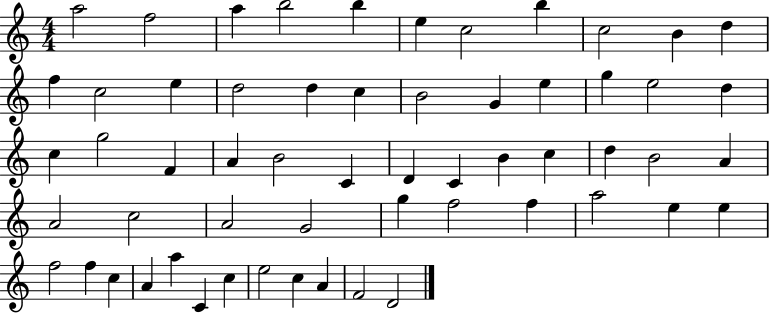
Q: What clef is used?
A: treble